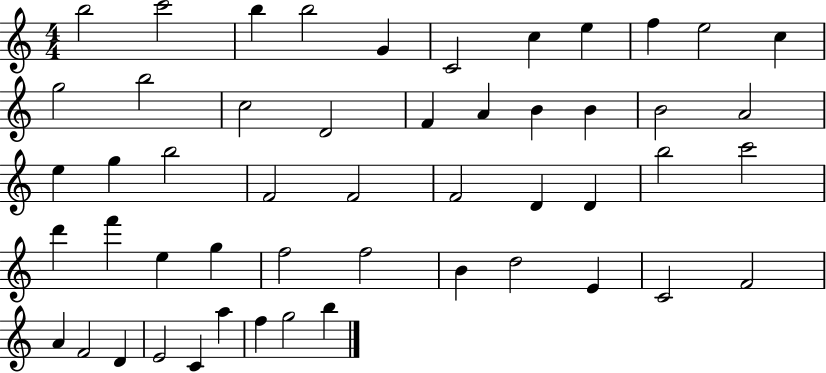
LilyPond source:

{
  \clef treble
  \numericTimeSignature
  \time 4/4
  \key c \major
  b''2 c'''2 | b''4 b''2 g'4 | c'2 c''4 e''4 | f''4 e''2 c''4 | \break g''2 b''2 | c''2 d'2 | f'4 a'4 b'4 b'4 | b'2 a'2 | \break e''4 g''4 b''2 | f'2 f'2 | f'2 d'4 d'4 | b''2 c'''2 | \break d'''4 f'''4 e''4 g''4 | f''2 f''2 | b'4 d''2 e'4 | c'2 f'2 | \break a'4 f'2 d'4 | e'2 c'4 a''4 | f''4 g''2 b''4 | \bar "|."
}